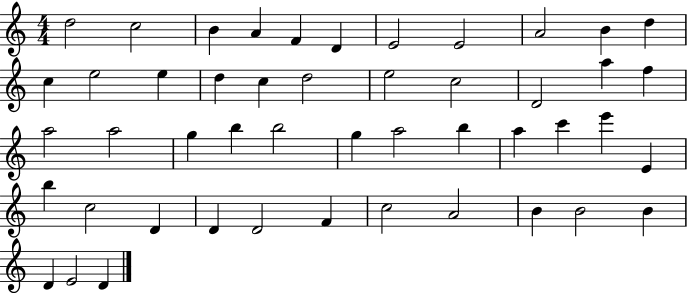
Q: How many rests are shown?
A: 0